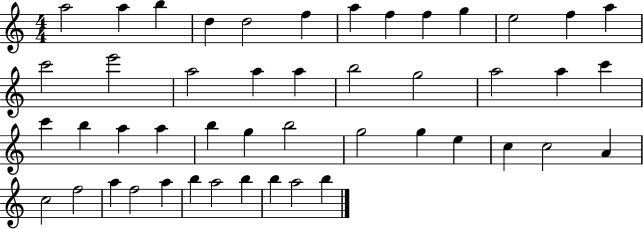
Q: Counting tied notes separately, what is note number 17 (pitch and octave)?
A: A5